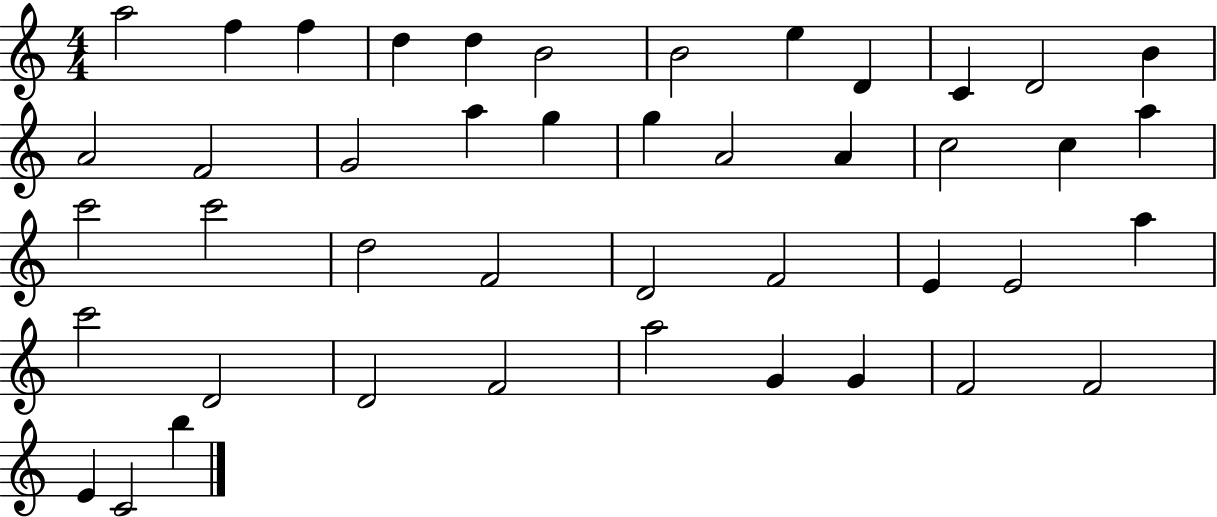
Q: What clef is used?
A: treble